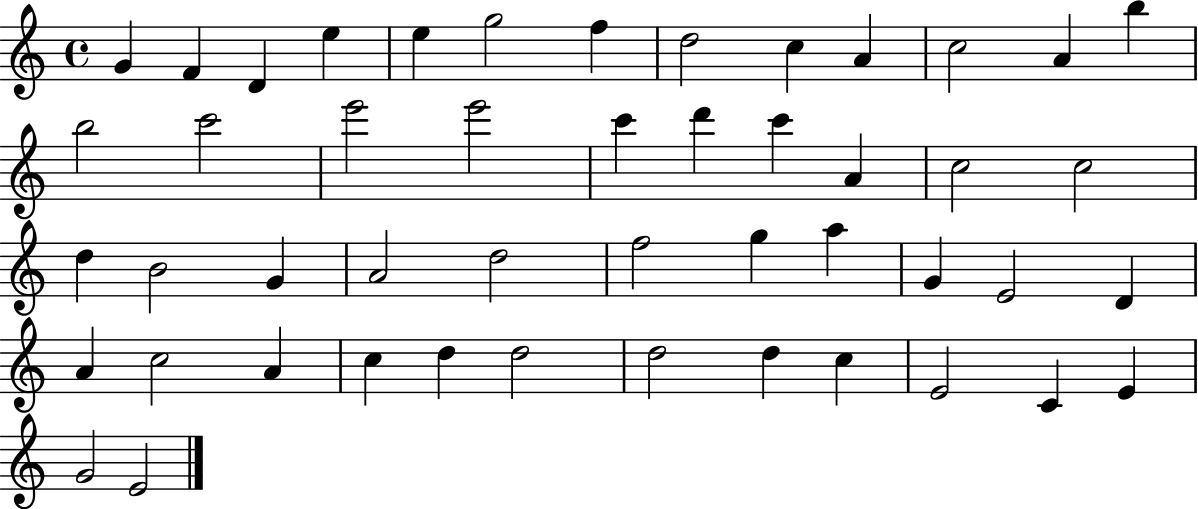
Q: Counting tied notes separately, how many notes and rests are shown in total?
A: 48